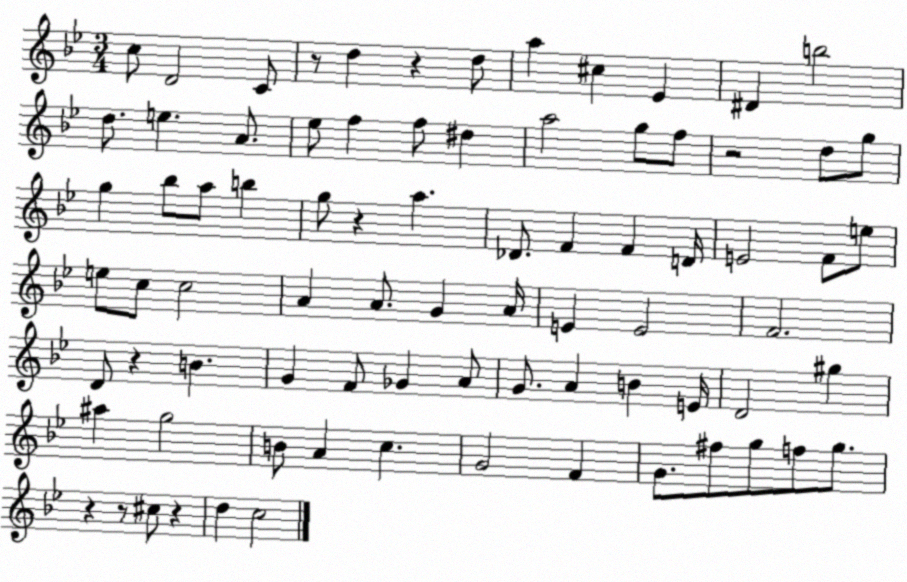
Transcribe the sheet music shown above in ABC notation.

X:1
T:
M:3/4
L:1/8
K:Bb
c D4 C | z d2 z2 d | a2 ^c2 E2 | ^D2 =b4 |
d3/2 =e3 A3/2 | e f2 f ^d2 | a4 g f | z4 d g |
g2 b a =b2 | g z2 a3 | _D3/2 F2 F2 =D/2 | =E4 F =e |
=e c c4 | A2 A3/2 G2 A/2 | =E2 =E4 | F6 |
D z2 =B3 | G2 F _G2 A | G3/2 A2 =B2 =E/2 | D4 ^g2 |
^a2 g4 | =B A2 c3 | G4 F2 | G3/2 ^f g =f g3/2 |
z2 z ^c z2 | d2 c4 |]